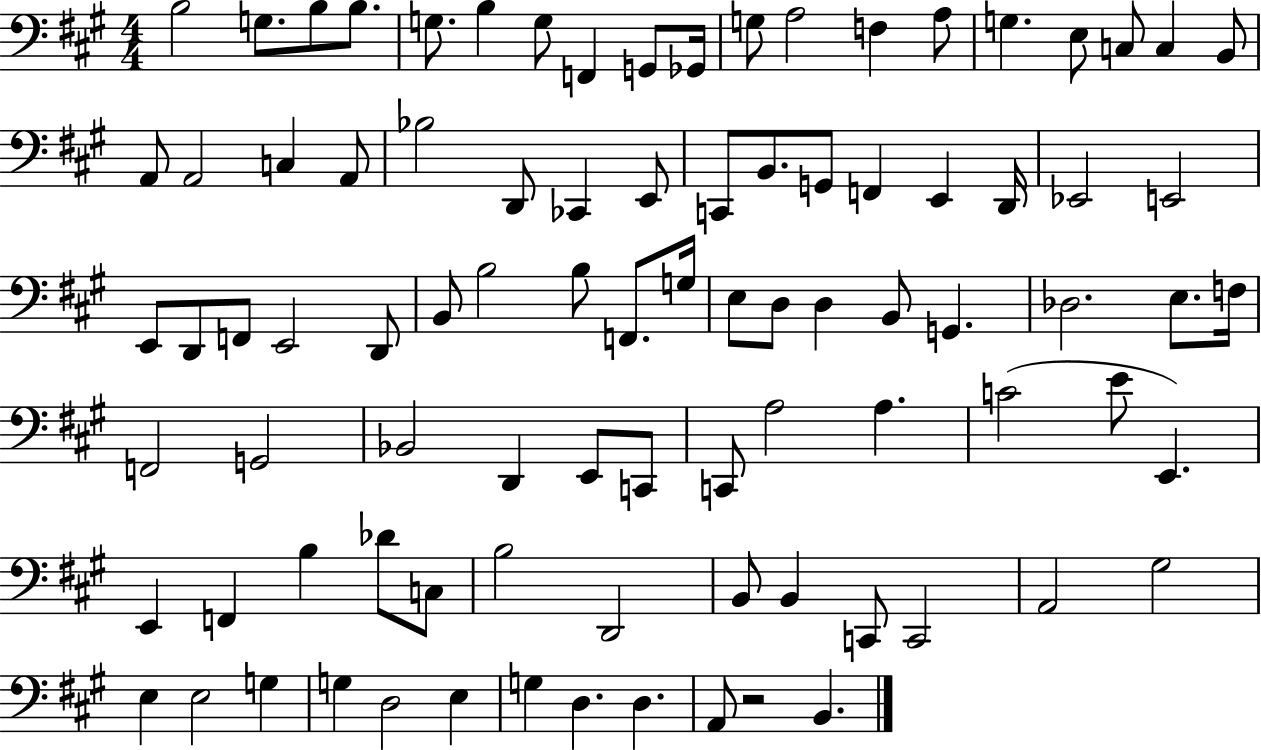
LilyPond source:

{
  \clef bass
  \numericTimeSignature
  \time 4/4
  \key a \major
  b2 g8. b8 b8. | g8. b4 g8 f,4 g,8 ges,16 | g8 a2 f4 a8 | g4. e8 c8 c4 b,8 | \break a,8 a,2 c4 a,8 | bes2 d,8 ces,4 e,8 | c,8 b,8. g,8 f,4 e,4 d,16 | ees,2 e,2 | \break e,8 d,8 f,8 e,2 d,8 | b,8 b2 b8 f,8. g16 | e8 d8 d4 b,8 g,4. | des2. e8. f16 | \break f,2 g,2 | bes,2 d,4 e,8 c,8 | c,8 a2 a4. | c'2( e'8 e,4.) | \break e,4 f,4 b4 des'8 c8 | b2 d,2 | b,8 b,4 c,8 c,2 | a,2 gis2 | \break e4 e2 g4 | g4 d2 e4 | g4 d4. d4. | a,8 r2 b,4. | \break \bar "|."
}